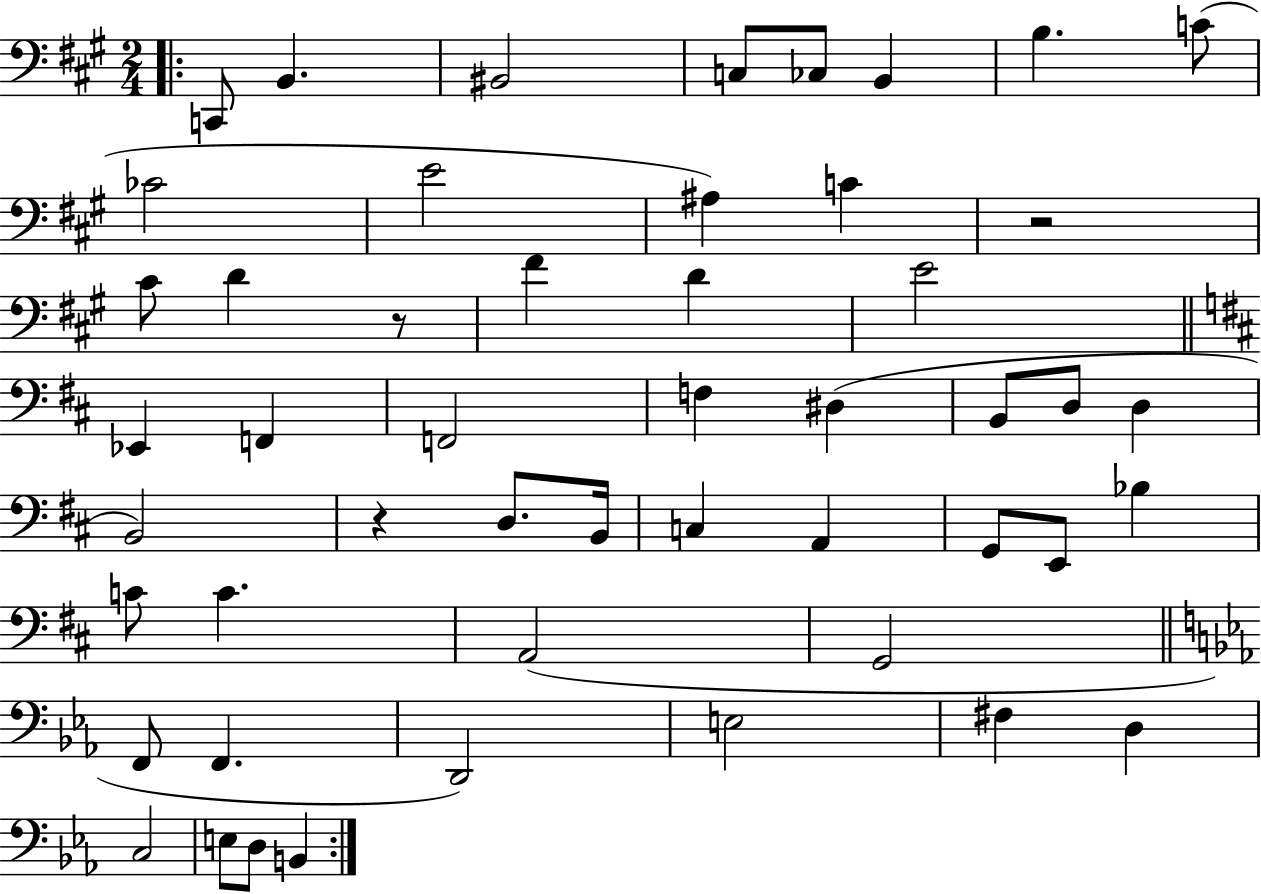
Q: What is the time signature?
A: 2/4